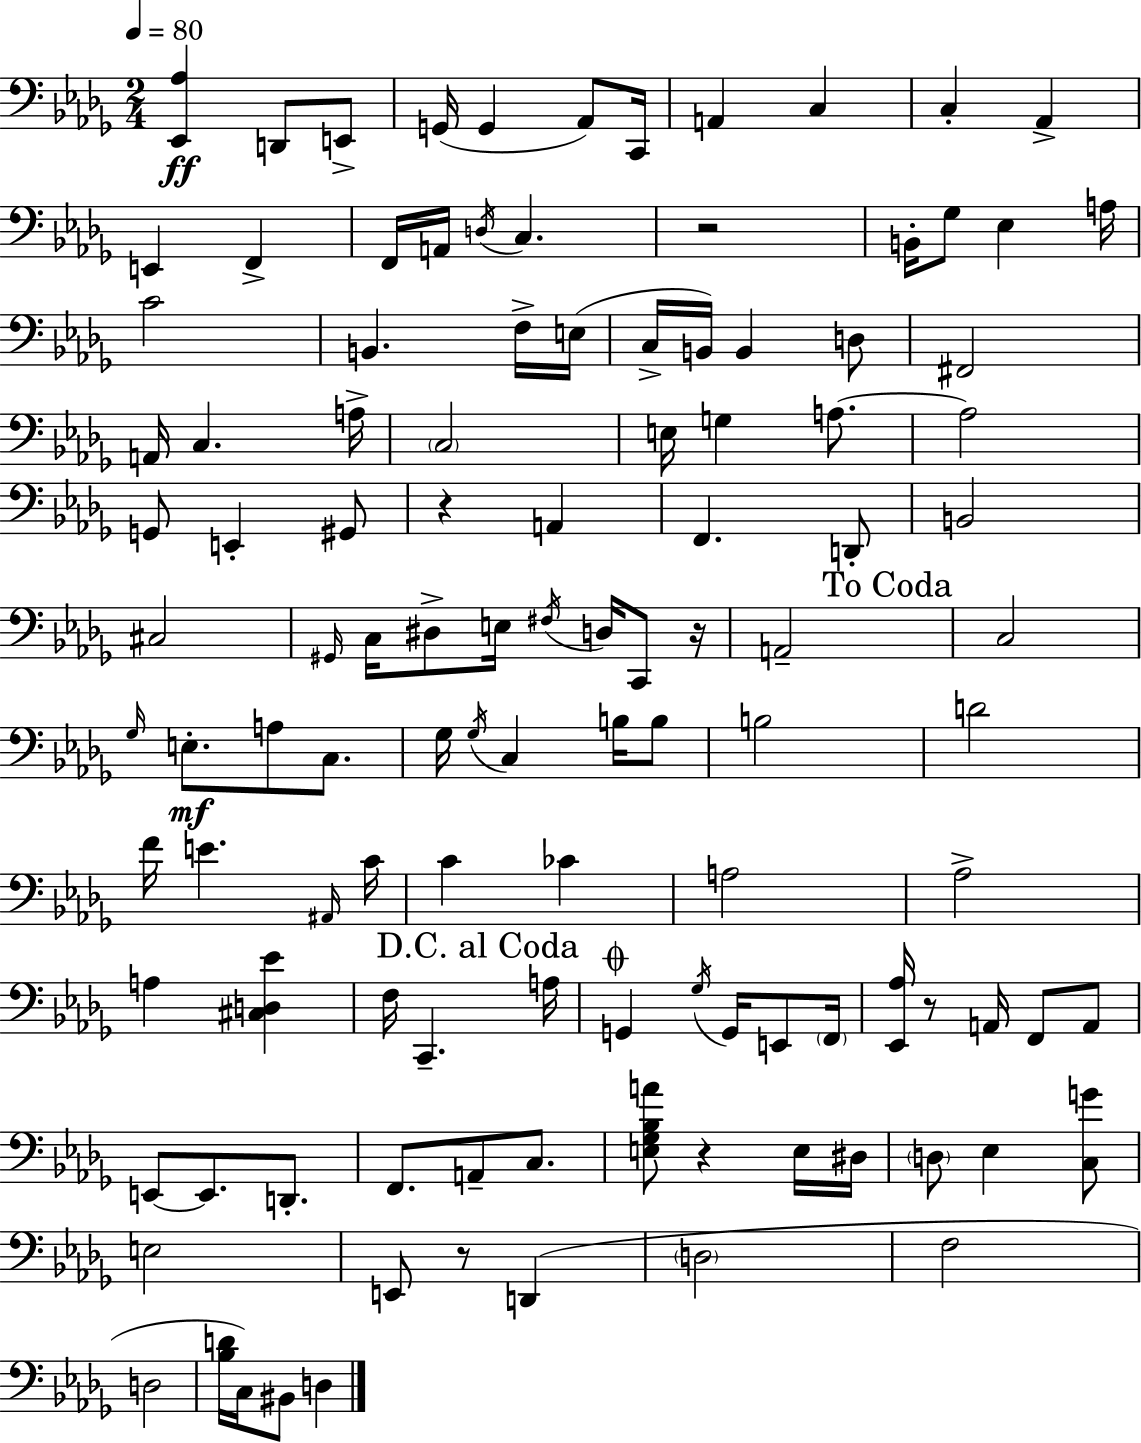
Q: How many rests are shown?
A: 6